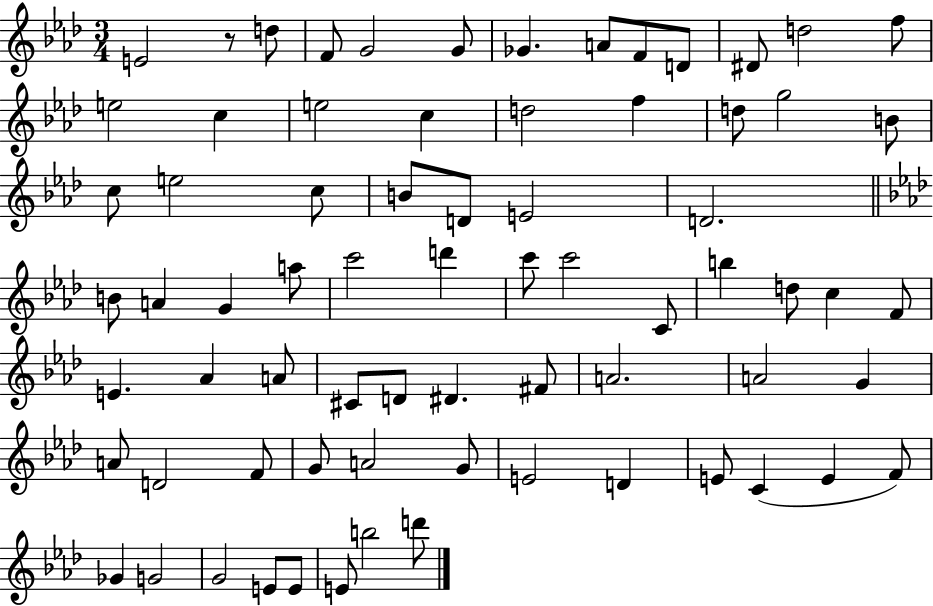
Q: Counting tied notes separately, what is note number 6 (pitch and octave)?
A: Gb4